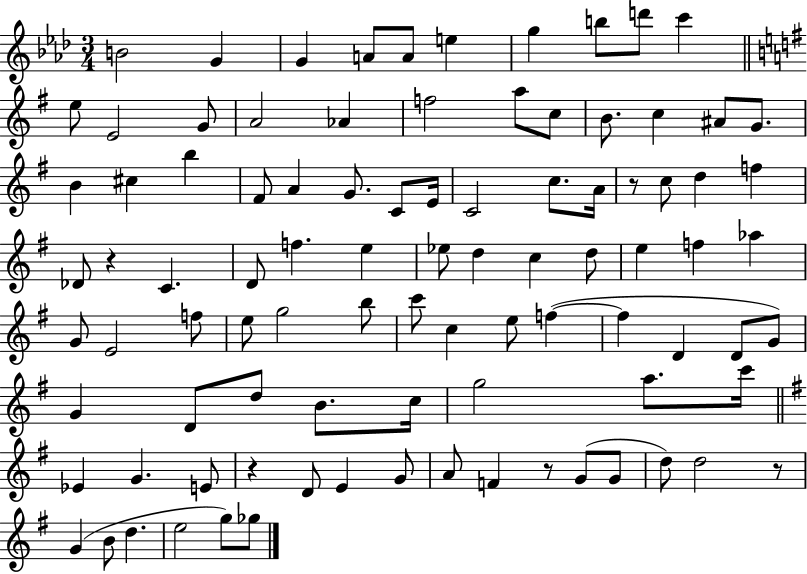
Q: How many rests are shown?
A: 5